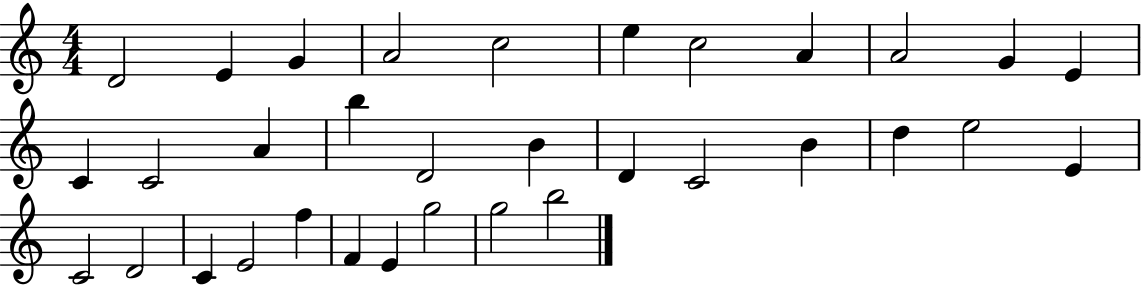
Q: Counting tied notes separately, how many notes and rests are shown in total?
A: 33